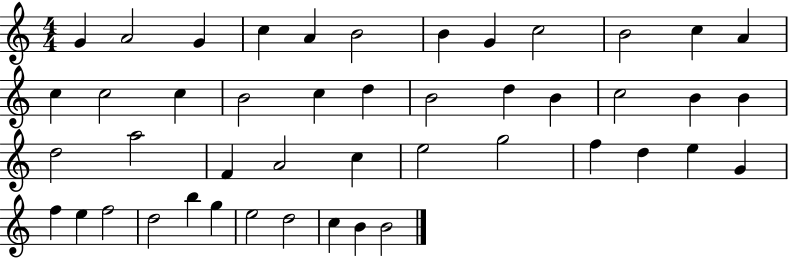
{
  \clef treble
  \numericTimeSignature
  \time 4/4
  \key c \major
  g'4 a'2 g'4 | c''4 a'4 b'2 | b'4 g'4 c''2 | b'2 c''4 a'4 | \break c''4 c''2 c''4 | b'2 c''4 d''4 | b'2 d''4 b'4 | c''2 b'4 b'4 | \break d''2 a''2 | f'4 a'2 c''4 | e''2 g''2 | f''4 d''4 e''4 g'4 | \break f''4 e''4 f''2 | d''2 b''4 g''4 | e''2 d''2 | c''4 b'4 b'2 | \break \bar "|."
}